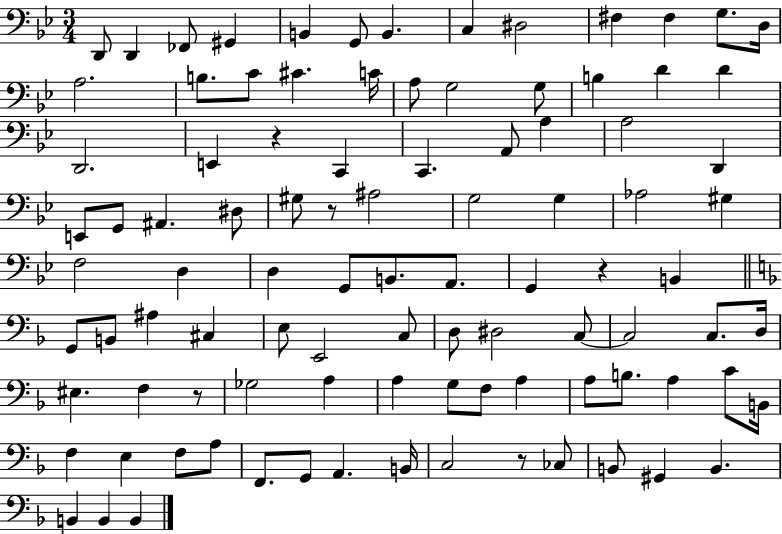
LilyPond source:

{
  \clef bass
  \numericTimeSignature
  \time 3/4
  \key bes \major
  d,8 d,4 fes,8 gis,4 | b,4 g,8 b,4. | c4 dis2 | fis4 fis4 g8. d16 | \break a2. | b8. c'8 cis'4. c'16 | a8 g2 g8 | b4 d'4 d'4 | \break d,2. | e,4 r4 c,4 | c,4. a,8 a4 | a2 d,4 | \break e,8 g,8 ais,4. dis8 | gis8 r8 ais2 | g2 g4 | aes2 gis4 | \break f2 d4 | d4 g,8 b,8. a,8. | g,4 r4 b,4 | \bar "||" \break \key f \major g,8 b,8 ais4 cis4 | e8 e,2 c8 | d8 dis2 c8~ | c2 c8. d16 | \break eis4. f4 r8 | ges2 a4 | a4 g8 f8 a4 | a8 b8. a4 c'8 b,16 | \break f4 e4 f8 a8 | f,8. g,8 a,4. b,16 | c2 r8 ces8 | b,8 gis,4 b,4. | \break b,4 b,4 b,4 | \bar "|."
}